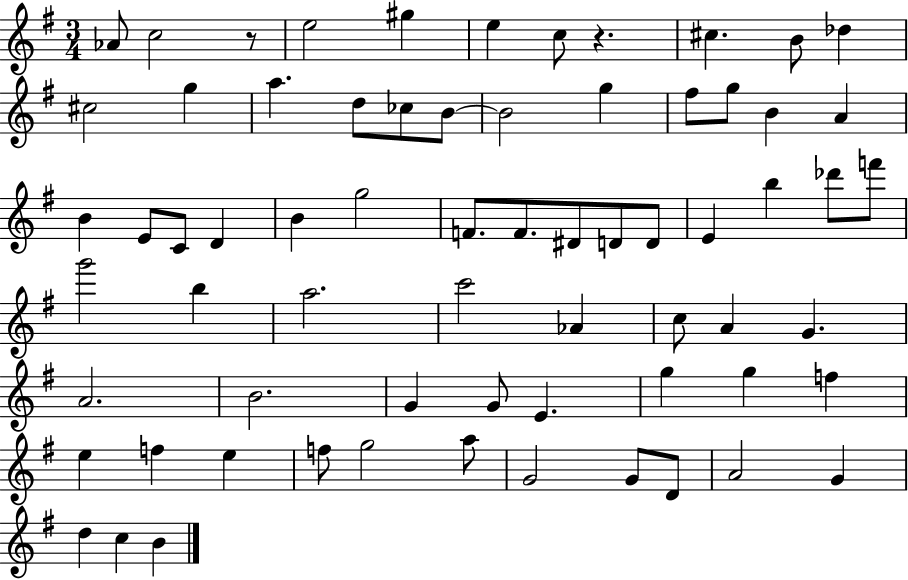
{
  \clef treble
  \numericTimeSignature
  \time 3/4
  \key g \major
  aes'8 c''2 r8 | e''2 gis''4 | e''4 c''8 r4. | cis''4. b'8 des''4 | \break cis''2 g''4 | a''4. d''8 ces''8 b'8~ | b'2 g''4 | fis''8 g''8 b'4 a'4 | \break b'4 e'8 c'8 d'4 | b'4 g''2 | f'8. f'8. dis'8 d'8 d'8 | e'4 b''4 des'''8 f'''8 | \break g'''2 b''4 | a''2. | c'''2 aes'4 | c''8 a'4 g'4. | \break a'2. | b'2. | g'4 g'8 e'4. | g''4 g''4 f''4 | \break e''4 f''4 e''4 | f''8 g''2 a''8 | g'2 g'8 d'8 | a'2 g'4 | \break d''4 c''4 b'4 | \bar "|."
}